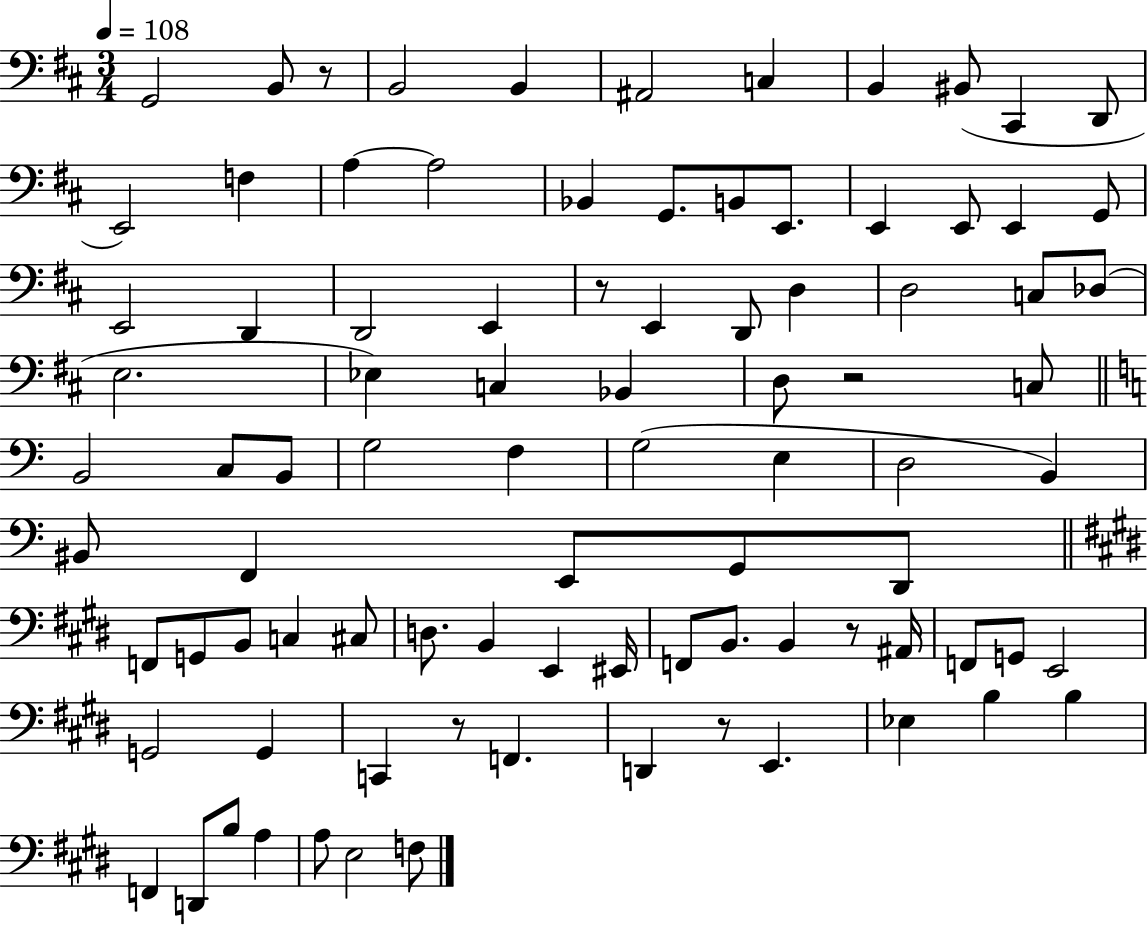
X:1
T:
M:3/4
L:1/8
Q:1/4=108
K:D clef=bass
G,,4 B,, z | B,,4 B,,2 | ^A,,4 =C,2 | B,,2 (^B,, C,,2 D,, |
E,,4) =F,2 | A,2- A,4 | _B,,2 G,,3/2 =B,, E,,3/2 | E,,2 E,, E,,2 G,, |
E,,4 D,,2 | D,,4 E,,2 | z E,,2 D,, D,2 | D,4 =C, (_D, |
E,6 | _E,2) =C,2 _B,,2 | D, z4 =C, ||
K:C clef=bass
B,,4 C, B,, | G,4 F,2 | (G,4 E,2 | D,4 B,,2) |
^B,, F,,2 E,, G,, D,, ||
K:E clef=bass
=F,, =G,, B,, =C,2 ^C, | =D,3/2 B,,2 E,,2 ^E,,/2 | =F,, B,,3/2 B,,2 z ^A,,/2 | =F,, =G,, E,,4 |
=G,,4 =G,,2 | =C,,2 z =F,,3 | =D,,2 z E,,3 | _E,2 B,2 B,2 |
=F,,2 =D,, B, A,2 | A, E,4 =F, |]